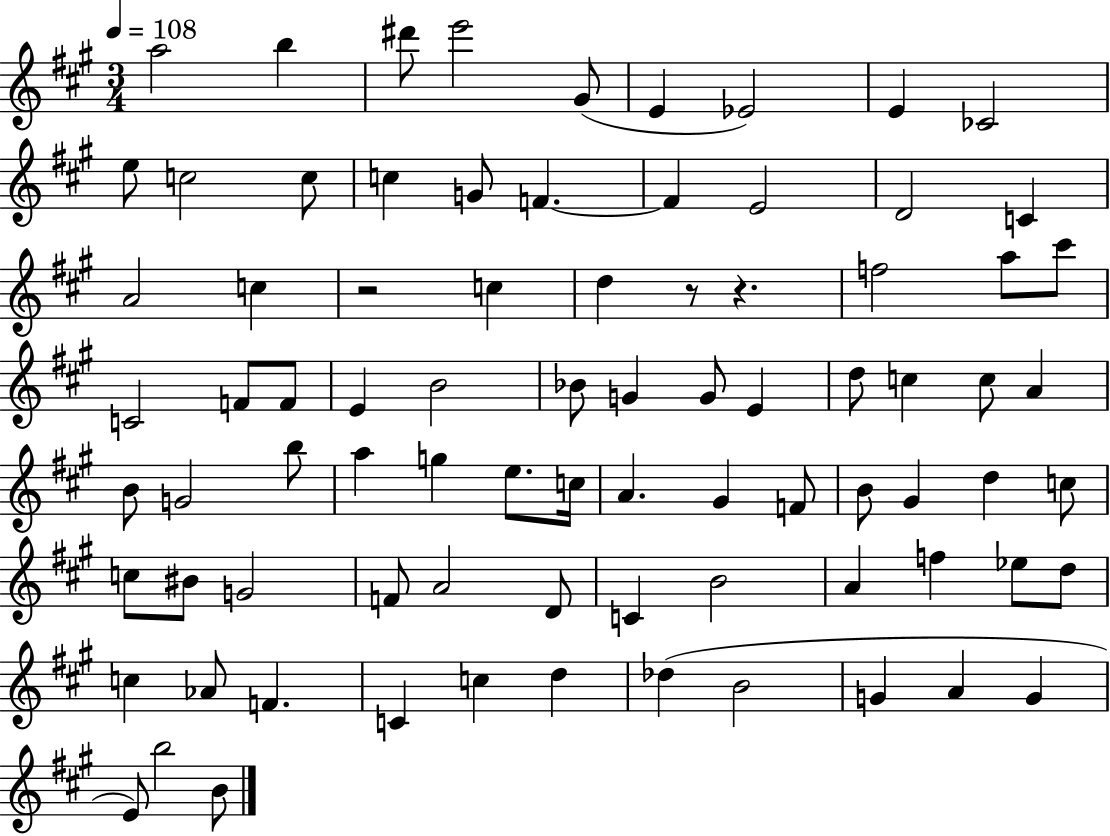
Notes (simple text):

A5/h B5/q D#6/e E6/h G#4/e E4/q Eb4/h E4/q Cb4/h E5/e C5/h C5/e C5/q G4/e F4/q. F4/q E4/h D4/h C4/q A4/h C5/q R/h C5/q D5/q R/e R/q. F5/h A5/e C#6/e C4/h F4/e F4/e E4/q B4/h Bb4/e G4/q G4/e E4/q D5/e C5/q C5/e A4/q B4/e G4/h B5/e A5/q G5/q E5/e. C5/s A4/q. G#4/q F4/e B4/e G#4/q D5/q C5/e C5/e B#4/e G4/h F4/e A4/h D4/e C4/q B4/h A4/q F5/q Eb5/e D5/e C5/q Ab4/e F4/q. C4/q C5/q D5/q Db5/q B4/h G4/q A4/q G4/q E4/e B5/h B4/e